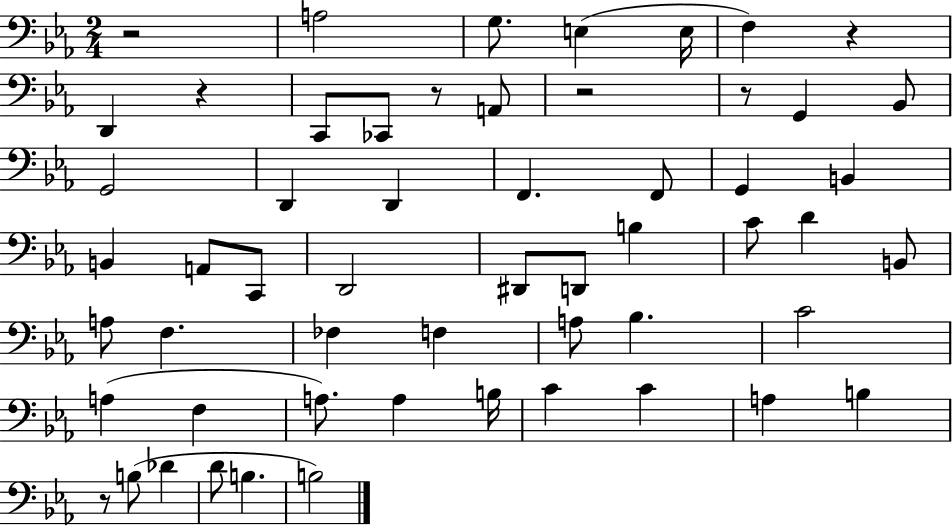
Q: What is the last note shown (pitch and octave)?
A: B3